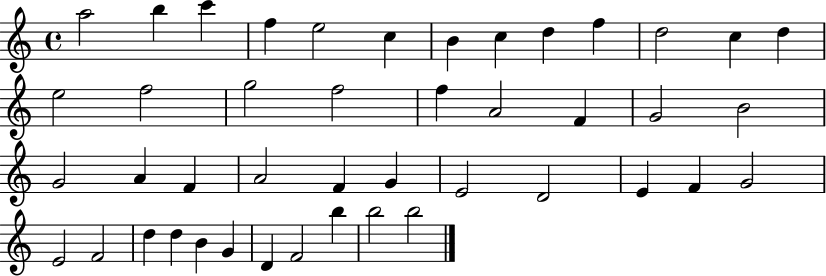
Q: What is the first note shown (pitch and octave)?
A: A5